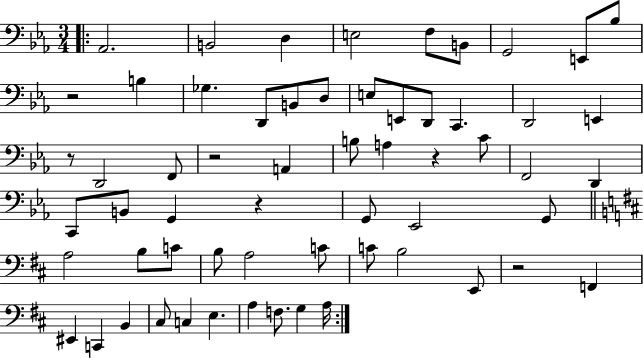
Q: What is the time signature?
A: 3/4